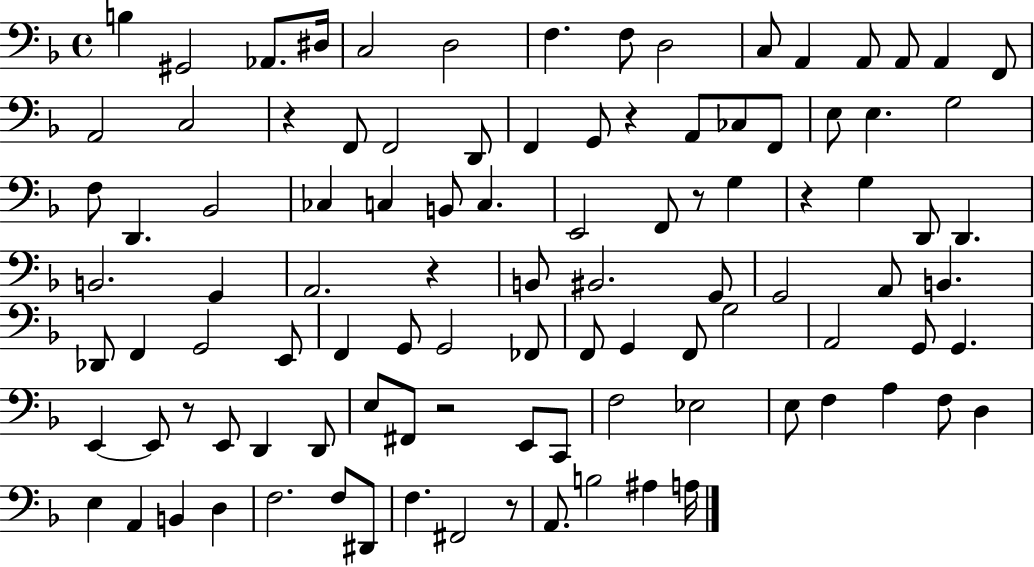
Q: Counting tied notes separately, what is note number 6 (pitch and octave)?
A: D3